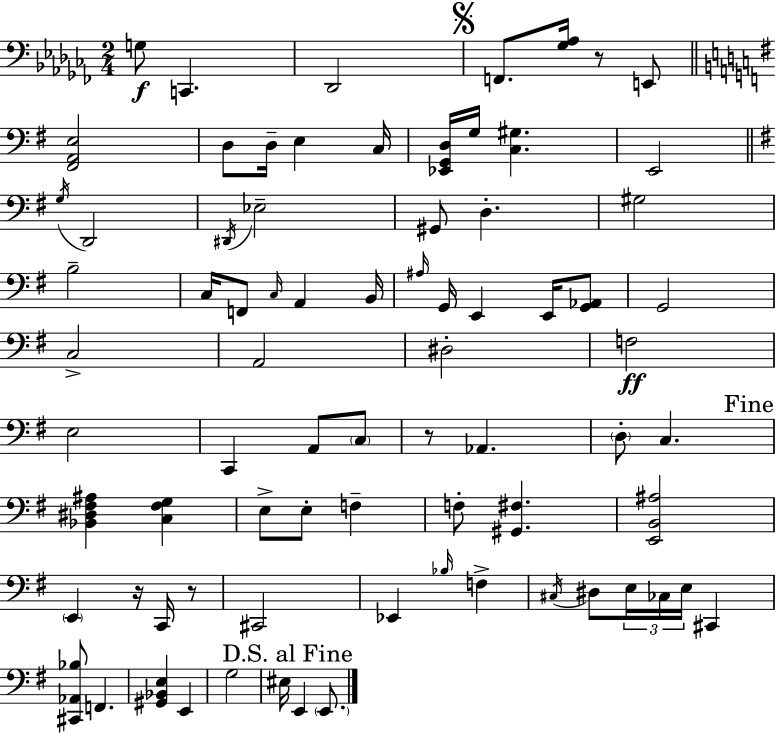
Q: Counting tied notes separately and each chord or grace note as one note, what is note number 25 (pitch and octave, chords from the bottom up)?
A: F2